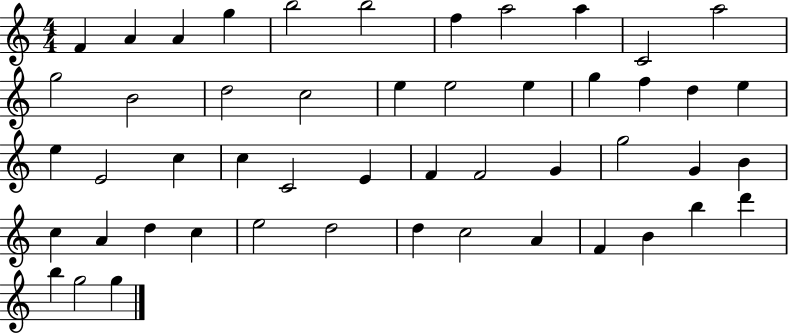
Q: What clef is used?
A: treble